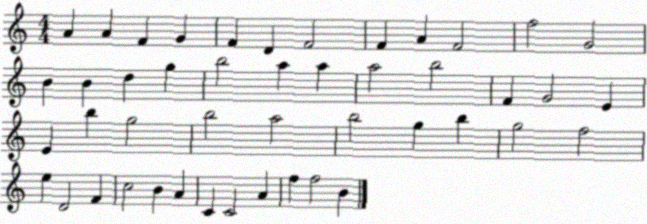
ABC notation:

X:1
T:
M:4/4
L:1/8
K:C
A2 A2 F2 G2 | F2 D2 F4 | F2 A2 F4 | f4 G4 |
B2 B2 d2 g2 | b4 a2 a2 | a4 b4 | F2 G4 E2 |
E2 b2 g4 | b4 a4 | b4 g2 b2 | g4 f4 |
e2 D4 F2 | c4 B2 A2 | C2 C4 A2 | f2 f4 B2 |]